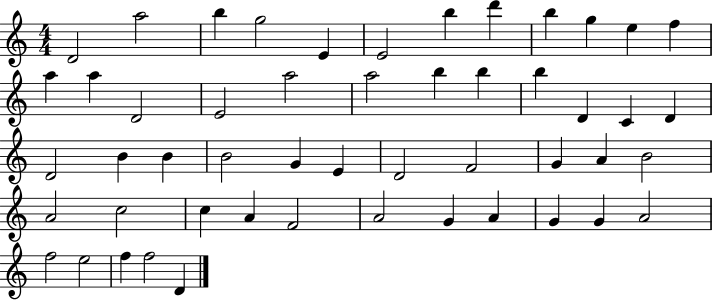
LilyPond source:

{
  \clef treble
  \numericTimeSignature
  \time 4/4
  \key c \major
  d'2 a''2 | b''4 g''2 e'4 | e'2 b''4 d'''4 | b''4 g''4 e''4 f''4 | \break a''4 a''4 d'2 | e'2 a''2 | a''2 b''4 b''4 | b''4 d'4 c'4 d'4 | \break d'2 b'4 b'4 | b'2 g'4 e'4 | d'2 f'2 | g'4 a'4 b'2 | \break a'2 c''2 | c''4 a'4 f'2 | a'2 g'4 a'4 | g'4 g'4 a'2 | \break f''2 e''2 | f''4 f''2 d'4 | \bar "|."
}